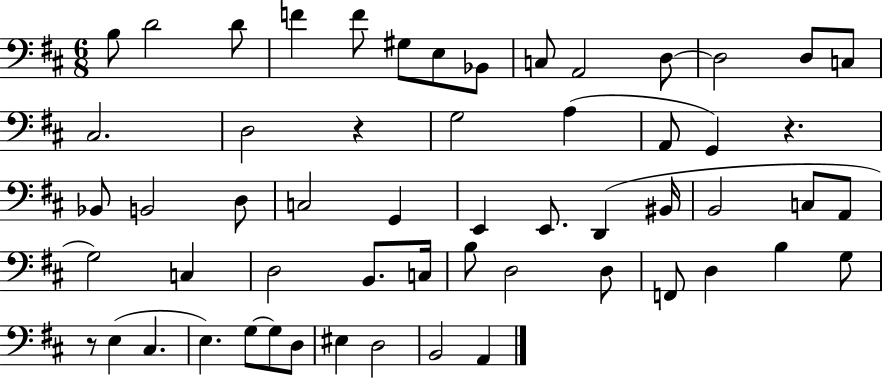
B3/e D4/h D4/e F4/q F4/e G#3/e E3/e Bb2/e C3/e A2/h D3/e D3/h D3/e C3/e C#3/h. D3/h R/q G3/h A3/q A2/e G2/q R/q. Bb2/e B2/h D3/e C3/h G2/q E2/q E2/e. D2/q B#2/s B2/h C3/e A2/e G3/h C3/q D3/h B2/e. C3/s B3/e D3/h D3/e F2/e D3/q B3/q G3/e R/e E3/q C#3/q. E3/q. G3/e G3/e D3/e E#3/q D3/h B2/h A2/q